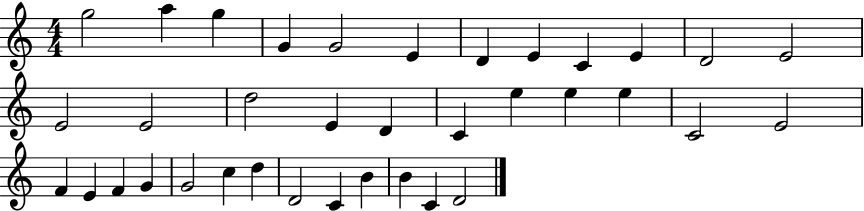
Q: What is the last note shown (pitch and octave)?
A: D4